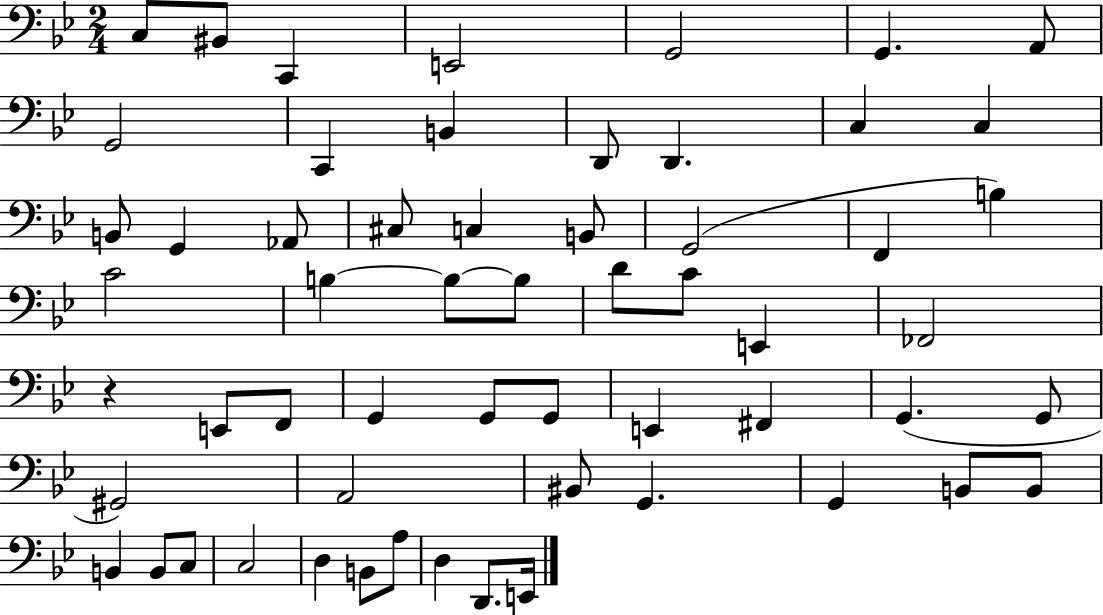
C3/e B#2/e C2/q E2/h G2/h G2/q. A2/e G2/h C2/q B2/q D2/e D2/q. C3/q C3/q B2/e G2/q Ab2/e C#3/e C3/q B2/e G2/h F2/q B3/q C4/h B3/q B3/e B3/e D4/e C4/e E2/q Fb2/h R/q E2/e F2/e G2/q G2/e G2/e E2/q F#2/q G2/q. G2/e G#2/h A2/h B#2/e G2/q. G2/q B2/e B2/e B2/q B2/e C3/e C3/h D3/q B2/e A3/e D3/q D2/e. E2/s